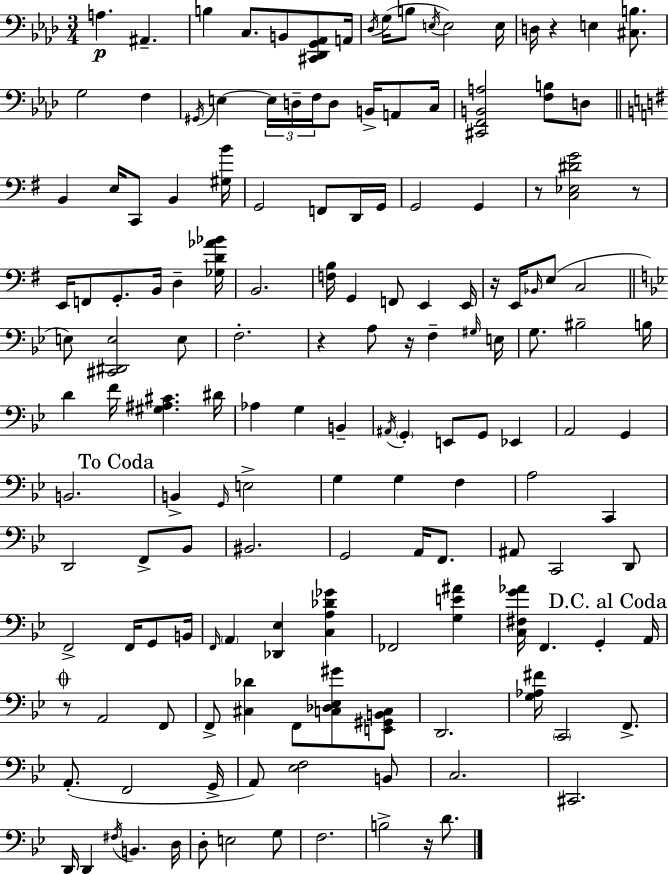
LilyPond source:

{
  \clef bass
  \numericTimeSignature
  \time 3/4
  \key f \minor
  a4.\p ais,4.-- | b4 c8. b,8 <cis, des, g, aes,>8 a,16 | \acciaccatura { des16 } g16( b8 \acciaccatura { e16 } e2) e16 | d16 r4 e4 <cis b>8. | \break g2 f4 | \acciaccatura { gis,16 } e4~ \tuplet 3/2 { e16 d16-- f16 } d8 b,16-> a,8 c16 | <cis, f, b, a>2 <f b>8 d8 | \bar "||" \break \key g \major b,4 e16 c,8 b,4 <gis b'>16 | g,2 f,8 d,16 g,16 | g,2 g,4 | r8 <c ees dis' g'>2 r8 | \break e,16 f,8 g,8.-. b,16 d4-- <ges d' aes' bes'>16 | b,2. | <f b>16 g,4 f,8 e,4 e,16 | r16 e,16 \grace { bes,16 } e8( c2 | \break \bar "||" \break \key g \minor e8) <cis, dis, e>2 e8 | f2.-. | r4 a8 r16 f4-- \grace { gis16 } e16 | g8. bis2-- b16 | \break d'4 f'16 <gis ais cis'>4. dis'16 | aes4 g4 b,4-- | \acciaccatura { ais,16 } \parenthesize g,4-. e,8 g,8 ees,4 | a,2 g,4 | \break b,2. | \once \override Score.RehearsalMark.break-visibility = #begin-of-line-invisible \once \override Score.RehearsalMark.self-alignment-X = #RIGHT \mark "To Coda" b,4-> \grace { g,16 } e2-> | g4 g4 f4 | a2 c,4 | \break d,2 f,8-> bes,8 | bis,2. | g,2 a,16 f,8. | ais,8 c,2 d,8 | \break f,2-> f,16 g,8 b,16 | \grace { f,16 } \parenthesize a,4 <des, ees>4 <c a des' ges'>4 | fes,2 <g e' ais'>4 | <c fis g' aes'>16 f,4. g,4-. a,16 | \break \once \override Score.RehearsalMark.break-visibility = #begin-of-line-invisible \once \override Score.RehearsalMark.self-alignment-X = #RIGHT \mark "D.C. al Coda" <>^\markup { \musicglyph "scripts.coda" } r8 a,2 f,8 | f,8-> <cis des'>4 f,8 <c des ees gis'>8 <e, gis, b, c>8 | d,2. | <g aes fis'>16 \parenthesize c,2 f,8.-> | \break a,8.-.( f,2 g,16-> | a,8) <ees f>2 b,8 | c2. | cis,2. | \break d,16 d,4 \acciaccatura { fis16 } b,4. d16 | d8-. e2 g8 | f2. | b2-> r16 d'8. | \break \bar "|."
}